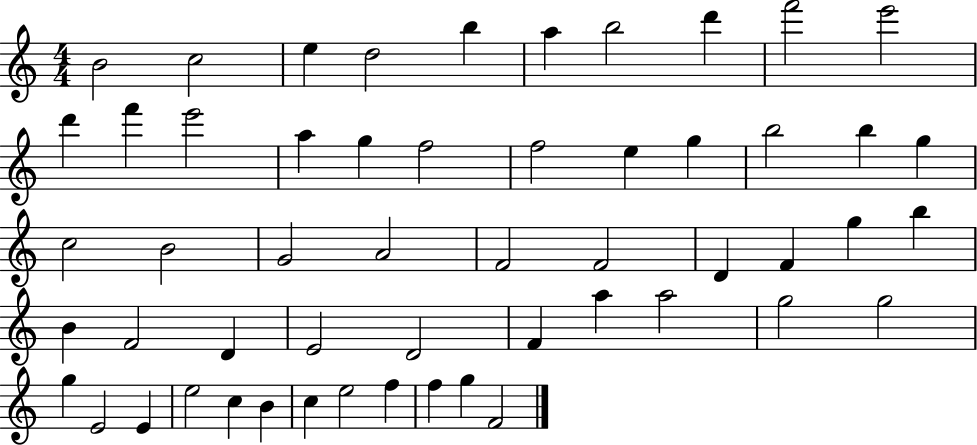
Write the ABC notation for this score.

X:1
T:
M:4/4
L:1/8
K:C
B4 c4 | e2 d4 b2 | a2 b4 d'2 | f'4 e'4 |
d'2 f'2 e'4 | a2 g2 f4 | f4 e2 g2 | b4 b2 g2 |
c4 B4 | G4 A4 | F4 F4 | D2 F2 g2 b2 |
B2 F4 D2 | E4 D4 | F2 a2 a4 | g4 g4 |
g2 E4 E2 | e4 c2 B2 | c2 e4 f2 | f2 g2 F4 |]